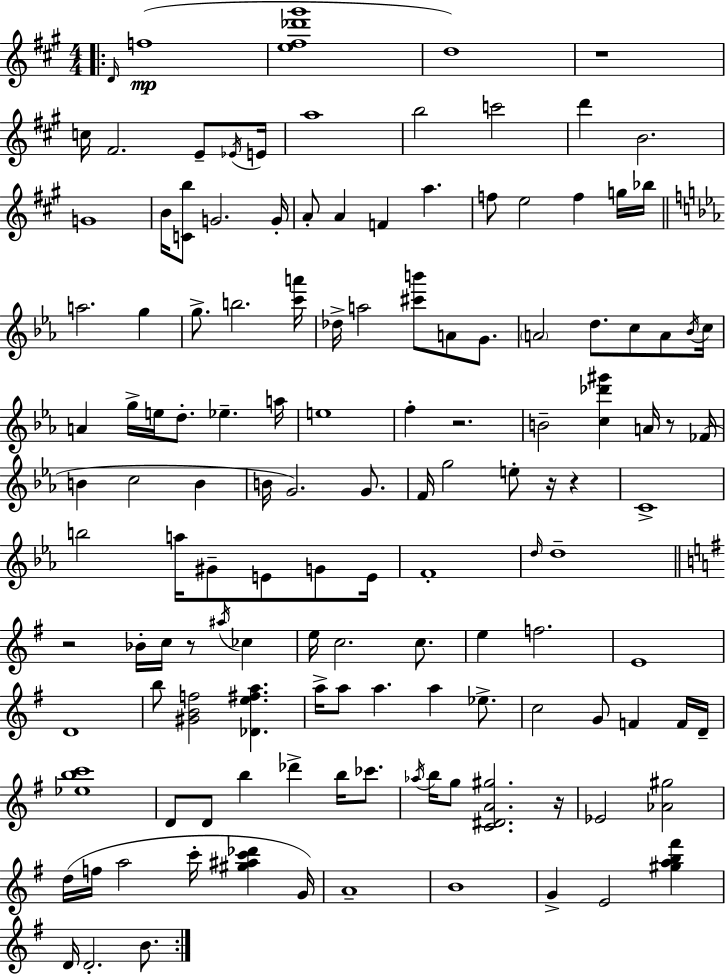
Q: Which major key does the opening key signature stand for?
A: A major